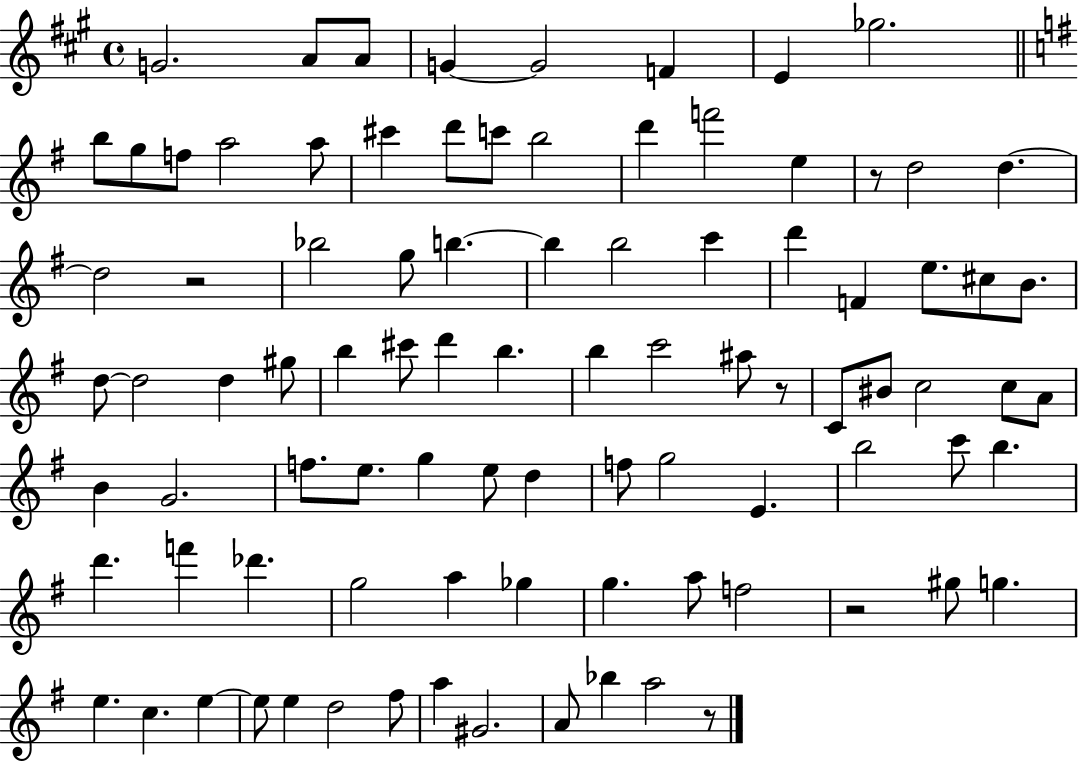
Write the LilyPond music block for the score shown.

{
  \clef treble
  \time 4/4
  \defaultTimeSignature
  \key a \major
  g'2. a'8 a'8 | g'4~ g'2 f'4 | e'4 ges''2. | \bar "||" \break \key g \major b''8 g''8 f''8 a''2 a''8 | cis'''4 d'''8 c'''8 b''2 | d'''4 f'''2 e''4 | r8 d''2 d''4.~ | \break d''2 r2 | bes''2 g''8 b''4.~ | b''4 b''2 c'''4 | d'''4 f'4 e''8. cis''8 b'8. | \break d''8~ d''2 d''4 gis''8 | b''4 cis'''8 d'''4 b''4. | b''4 c'''2 ais''8 r8 | c'8 bis'8 c''2 c''8 a'8 | \break b'4 g'2. | f''8. e''8. g''4 e''8 d''4 | f''8 g''2 e'4. | b''2 c'''8 b''4. | \break d'''4. f'''4 des'''4. | g''2 a''4 ges''4 | g''4. a''8 f''2 | r2 gis''8 g''4. | \break e''4. c''4. e''4~ | e''8 e''4 d''2 fis''8 | a''4 gis'2. | a'8 bes''4 a''2 r8 | \break \bar "|."
}